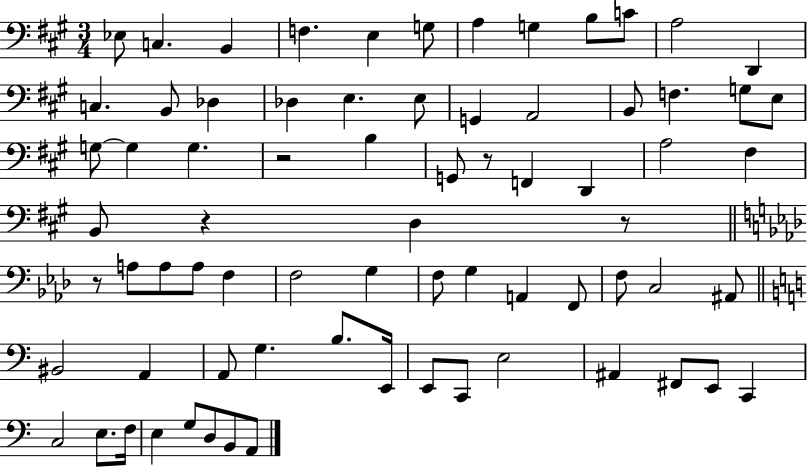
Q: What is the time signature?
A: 3/4